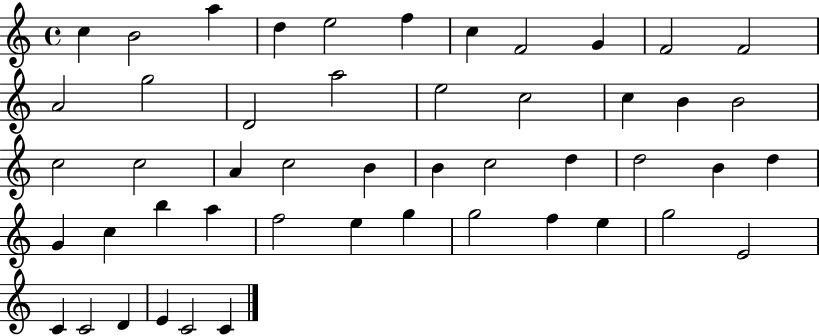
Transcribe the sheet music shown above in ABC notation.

X:1
T:
M:C
L:1/8
K:C
c2 B4 a2 | d2 e4 f2 | c2 F4 G2 | F4 F4 |
A4 g4 | D4 a4 | e4 c4 | c2 B2 B4 |
c4 c4 | A2 c4 B2 | B2 c4 d2 | d4 B2 d2 |
G2 c2 b2 a2 | f4 e2 g2 | g4 f2 e2 | g4 E4 |
C2 C4 D2 | E2 C4 C2 |]